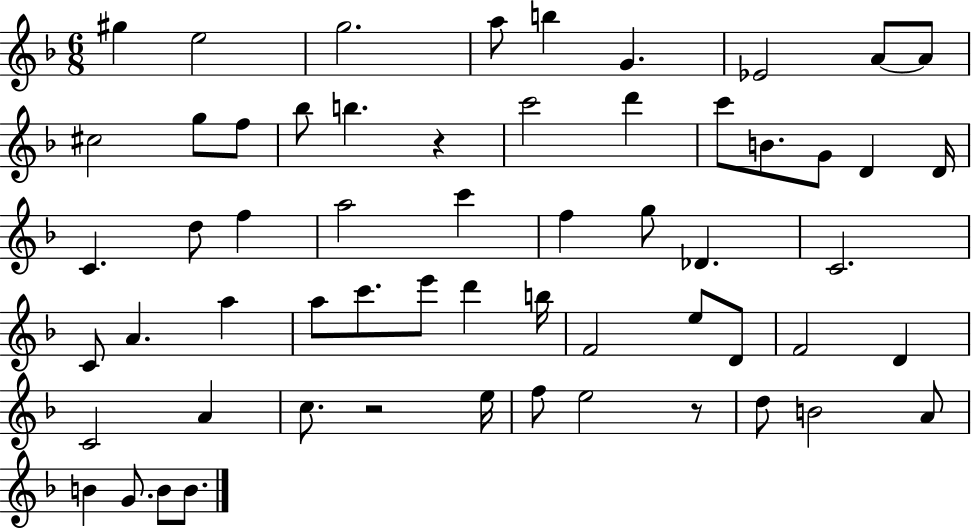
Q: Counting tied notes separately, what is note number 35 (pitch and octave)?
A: C6